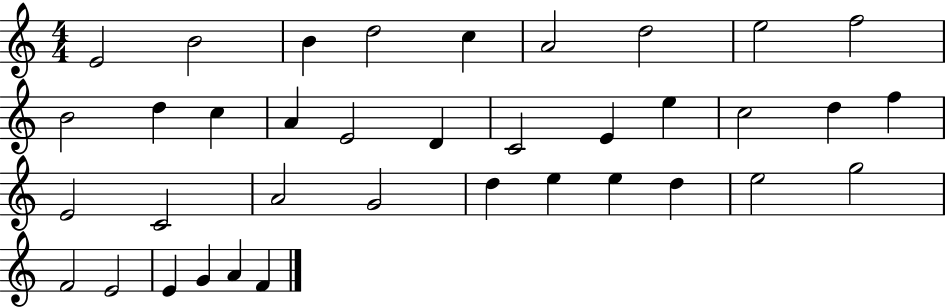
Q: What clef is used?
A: treble